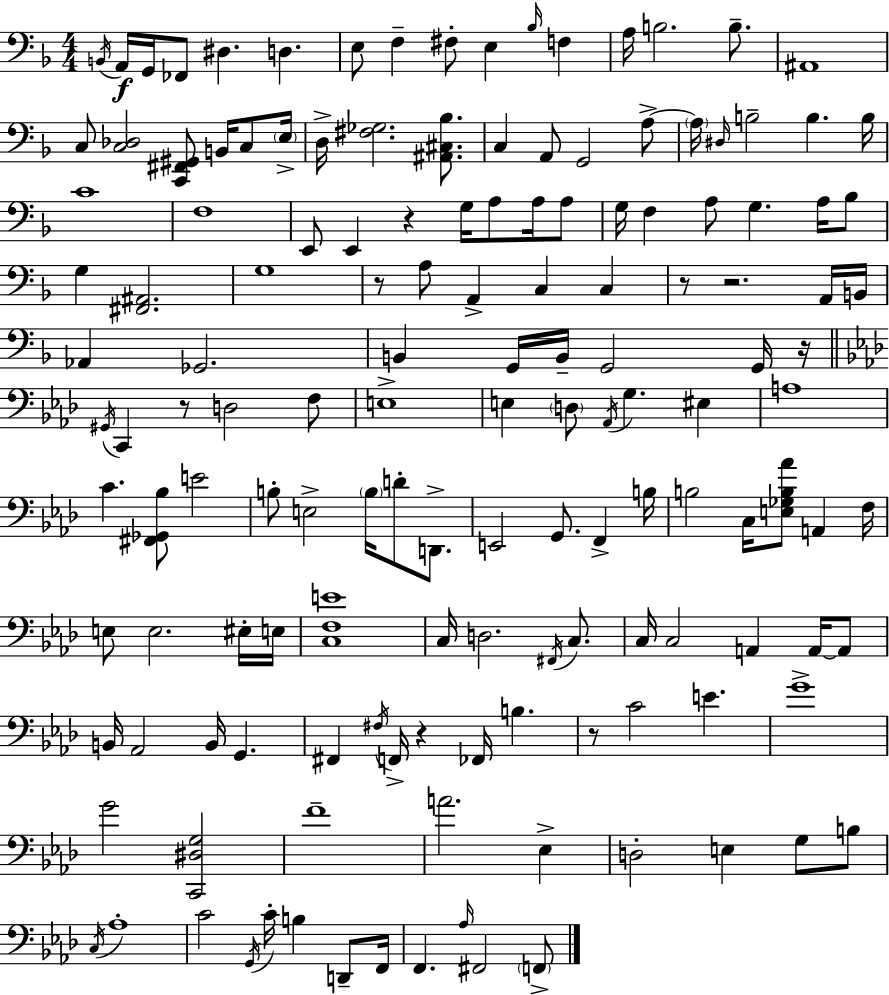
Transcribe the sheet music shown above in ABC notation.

X:1
T:
M:4/4
L:1/8
K:F clef=bass
{/=B,,/2} !f!A,,/2 G,,/2 _F,, ^D,3 =D,3 | E, !tenuto!F,2 .^F, E,2 {B,/2} =F,2 | A,/2 =B,6 !tenuto!=B,3/2 | ^A,,8 |
C, [C,_D,]4 [C,,^F,,^G,,] =B,,/2 C, !accent!E,/2 | !accent!D,/2 [^F,_G,]6 [^A,,^C,B,]3/2 | C,2 A,, G,,4 !accent!A,- | A,/2 {^D,/2} !tenuto!=B,4 =B,3 =B,/2 |
C8 | F,8 | E,, E,,2 z2 G,/2 A, A,/2 A, | G,/2 F,2 A, G,3 A,/2 B, |
G,2 [^F,,^A,,]6 | G,8 | z A, !accent!A,,2 C,2 C,2 | z z6 A,,/2 =B,,/2 |
_A,,2 _G,,6 | =B,,2 G,,/2 !tenuto!=B,,/2 G,,4 G,,/2 z/2 ||
K:Fm clef=bass
{/^G,,/2} C,,2 z =D,4 F, | !accent!=E,8 | =E,2 =D, {/A,,/2} G,3 ^E,2 | =A,8 |
C3 [^F,,_G,,B,] =E4 | .=B, !accent!=E,4 =B,/2 .=D !accent!=D,,3/2 | =E,,4 G,,3/2 !accent!F,,2 =B,/2 | =B,4 C,/2 [=E,_G,=B,A] =A,,2 F,/2 |
=E, =E,6 .^E,/2 =E,/2 | [C,F,=E]8 | C,/2 =D,6 {/^F,,/2} C,3/2 | C,/2 C,4 =A,,2 =A,,/2- =A,, |
=B,,/2 A,,4 =B,,/2 G,,3 | ^F,,2 {/^F,/2} !accent!=F,,/2 z2 _F,,/2 =B,3 | z C4 =E3 | !accent!G8 |
G4 [C,,^D,G,]4 | !tenuto!F8 | =A6 !accent!E,2 | .=D,4 =E,2 G, =B, |
{/C,/2} .A,8 | C4 {/G,,/2} .C/2 =B,2 !tenuto!=D,, F,,/2 | F,,3 {A,/2} ^F,,4 !accent!=F,, |]